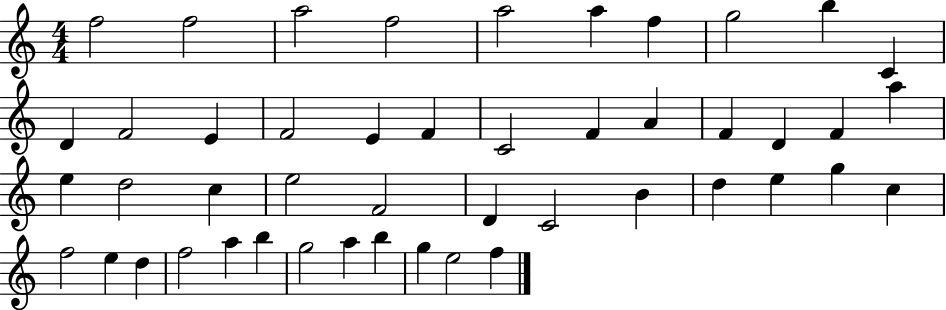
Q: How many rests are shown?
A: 0